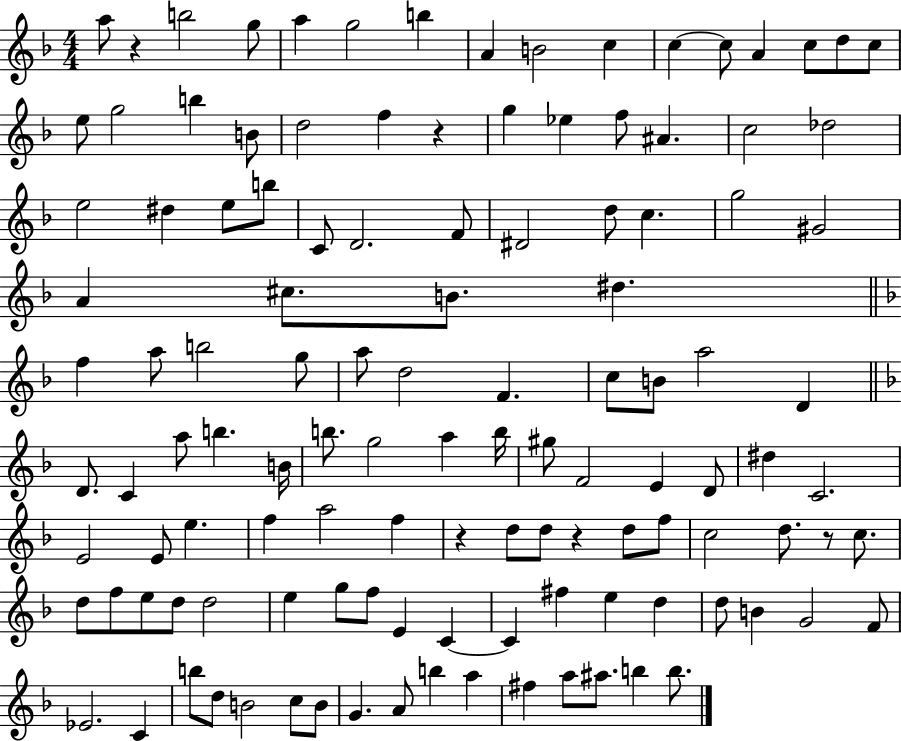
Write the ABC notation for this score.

X:1
T:
M:4/4
L:1/8
K:F
a z2 =b4 g | a2 g4 =b2 | A2 =B4 c2 | c2- c A2 c d c |
e g4 =b2 =B | d4 f2 z2 | g2 _e2 f ^A3 | c4 _d4 |
e4 ^d2 e =b | C D6 F | ^D4 =d c3 | g4 ^G4 |
A2 ^c3/2 =B3/2 ^d3 ||
K:Dm
f2 a =b4 g | a d4 F3 | c =B a4 D2 ||
K:F
D3/2 C2 a =b3 =B/2 | =b3/2 g4 a2 =b/2 | ^g F4 E2 D | ^d2 C6 |
E4 E e3 | f2 a4 f2 | z2 d d z2 d f | c4 d3/2 z c3/2 |
d f e d d4 | e2 g f E2 C2- | C2 ^f2 e2 d2 | d =B2 G4 F |
_E6 C2 | =b d =B4 c =B | G3 A =b2 a2 | ^f2 a ^a3/2 =b2 =b3/2 |]